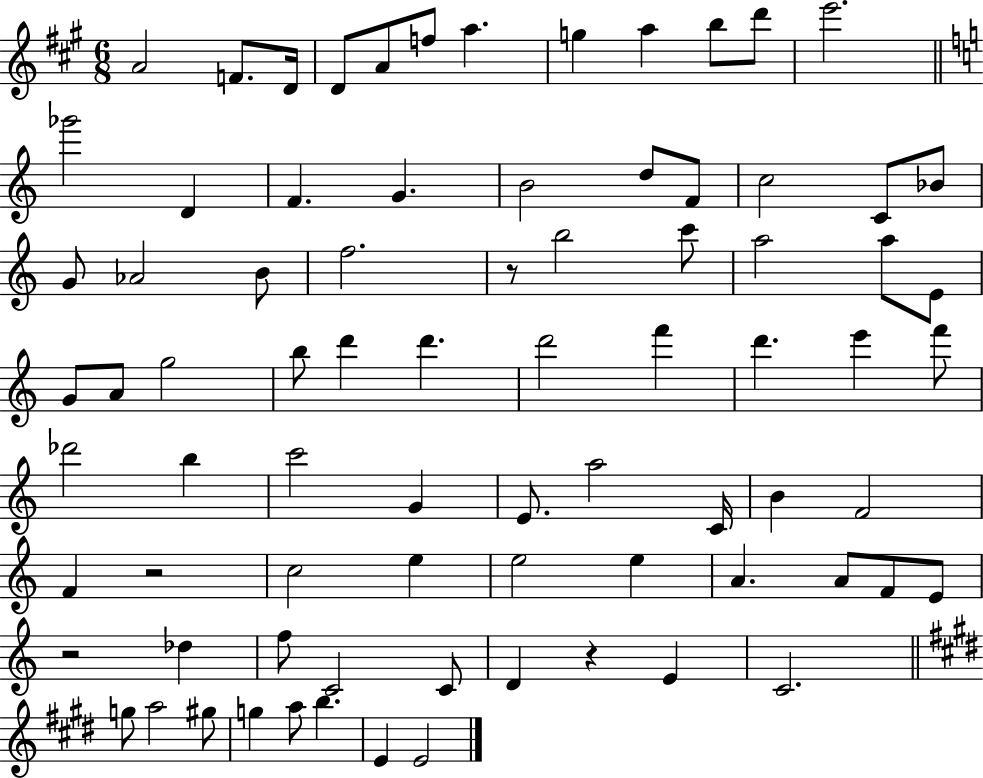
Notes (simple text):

A4/h F4/e. D4/s D4/e A4/e F5/e A5/q. G5/q A5/q B5/e D6/e E6/h. Gb6/h D4/q F4/q. G4/q. B4/h D5/e F4/e C5/h C4/e Bb4/e G4/e Ab4/h B4/e F5/h. R/e B5/h C6/e A5/h A5/e E4/e G4/e A4/e G5/h B5/e D6/q D6/q. D6/h F6/q D6/q. E6/q F6/e Db6/h B5/q C6/h G4/q E4/e. A5/h C4/s B4/q F4/h F4/q R/h C5/h E5/q E5/h E5/q A4/q. A4/e F4/e E4/e R/h Db5/q F5/e C4/h C4/e D4/q R/q E4/q C4/h. G5/e A5/h G#5/e G5/q A5/e B5/q. E4/q E4/h